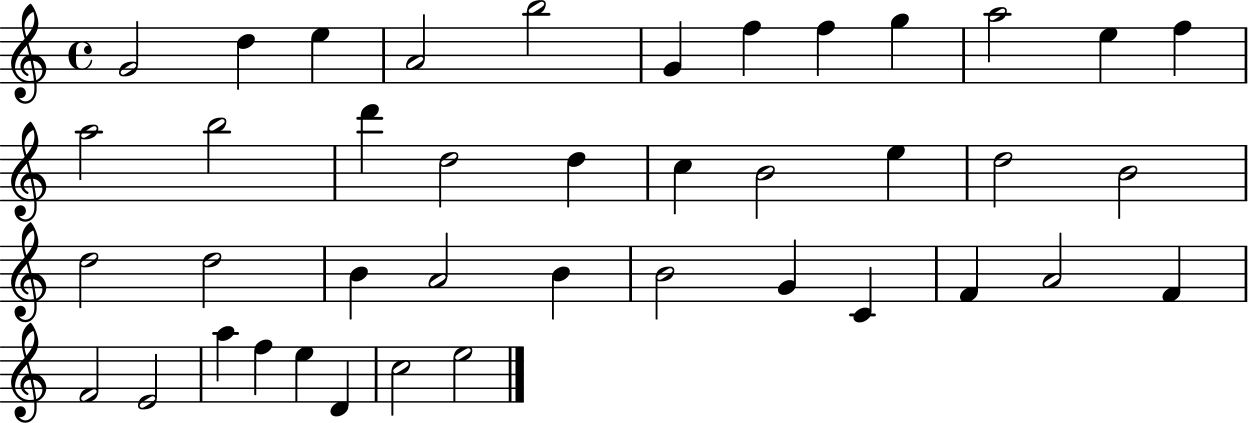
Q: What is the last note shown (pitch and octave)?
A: E5